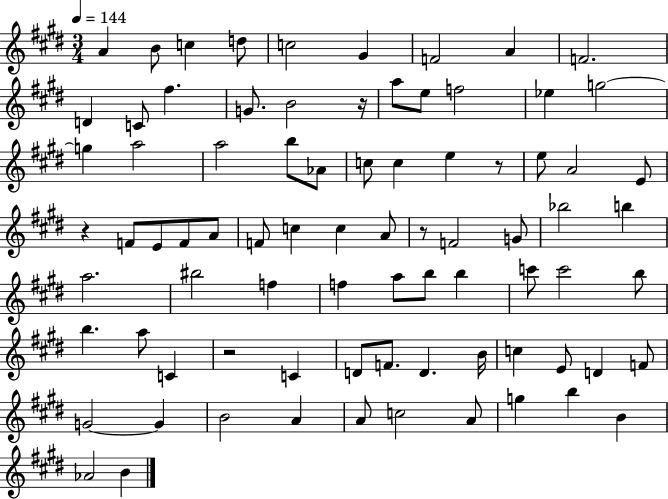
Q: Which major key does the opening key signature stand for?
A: E major